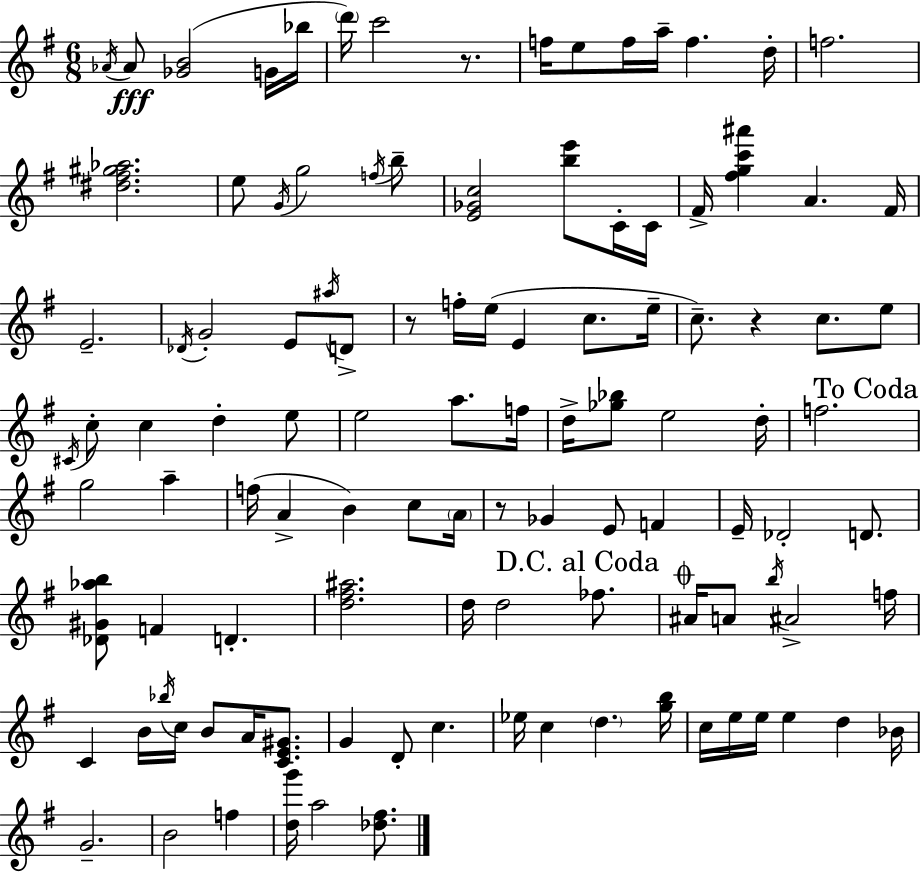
{
  \clef treble
  \numericTimeSignature
  \time 6/8
  \key e \minor
  \acciaccatura { aes'16 }\fff aes'8 <ges' b'>2( g'16 bes''16 | \parenthesize d'''16) c'''2 r8. | f''16 e''8 f''16 a''16-- f''4. d''16-. | f''2. | \break <dis'' fis'' gis'' aes''>2. | e''8 \acciaccatura { g'16 } g''2 \acciaccatura { f''16 } b''8-- | <e' ges' c''>2 <b'' e'''>8 c'16-. c'16 | fis'16-> <fis'' g'' c''' ais'''>4 a'4. fis'16 | \break e'2.-- | \acciaccatura { des'16 } g'2-. e'8 \acciaccatura { ais''16 } d'8-> | r8 f''16-. e''16( e'4 c''8. e''16-- | c''8.--) r4 c''8. e''8 | \break \acciaccatura { cis'16 } c''8-. c''4 d''4-. e''8 | e''2 a''8. f''16 | d''16-> <ges'' bes''>8 e''2 d''16-. | f''2. | \break \once \override Score.RehearsalMark.break-visibility = #begin-of-line-invisible \once \override Score.RehearsalMark.self-alignment-X = #RIGHT \mark "To Coda" g''2 a''4-- | f''16( a'4-> b'4) c''8 \parenthesize a'16 | r8 ges'4 e'8 f'4 | e'16-- des'2-. d'8. | \break <des' gis' aes'' b''>8 f'4 d'4.-. | <d'' fis'' ais''>2. | d''16 d''2 fes''8. | \once \override Score.RehearsalMark.break-visibility = #begin-of-line-invisible \once \override Score.RehearsalMark.self-alignment-X = #RIGHT \mark "D.C. al Coda" <>^\markup { \musicglyph "scripts.coda" } ais'16 a'8 \acciaccatura { b''16 } ais'2-> f''16 | \break c'4 b'16 \acciaccatura { bes''16 } c''16 b'8 a'16 <c' e' gis'>8. | g'4 d'8-. c''4. | ees''16 c''4 \parenthesize d''4. <g'' b''>16 | c''16 e''16 e''16 e''4 d''4 bes'16 | \break g'2.-- | b'2 f''4 | <d'' g'''>16 a''2 <des'' fis''>8. | \bar "|."
}